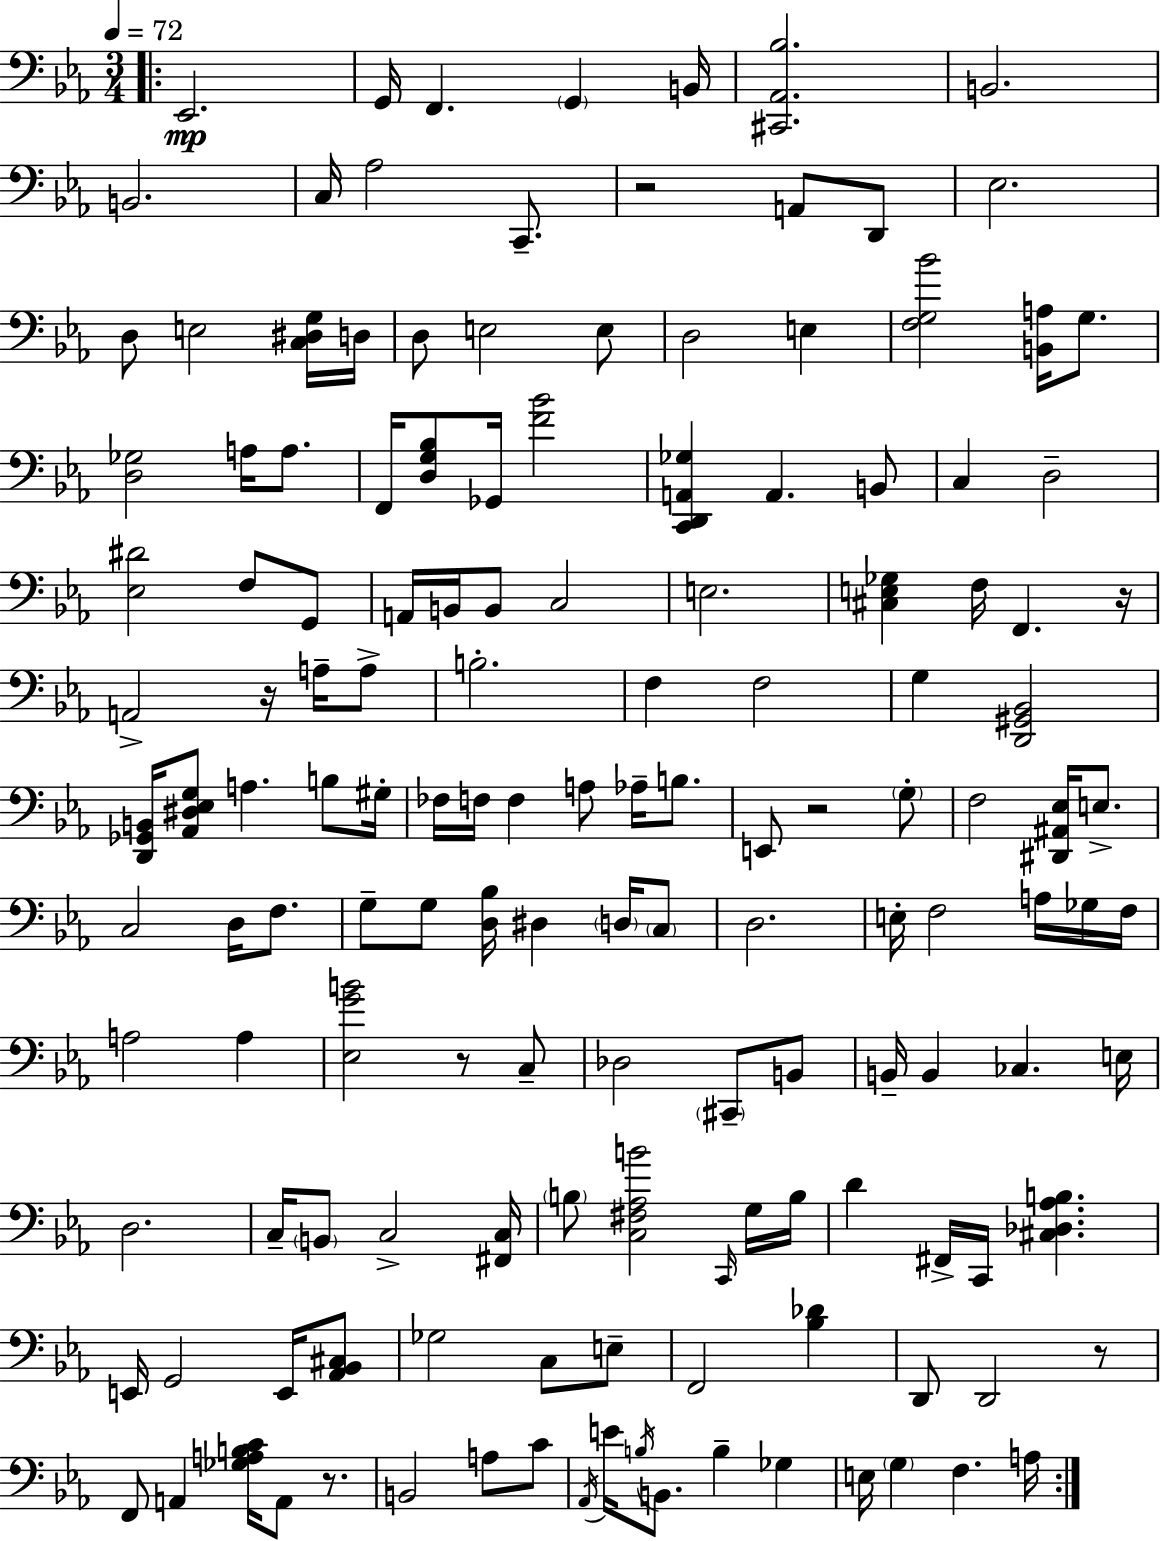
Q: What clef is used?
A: bass